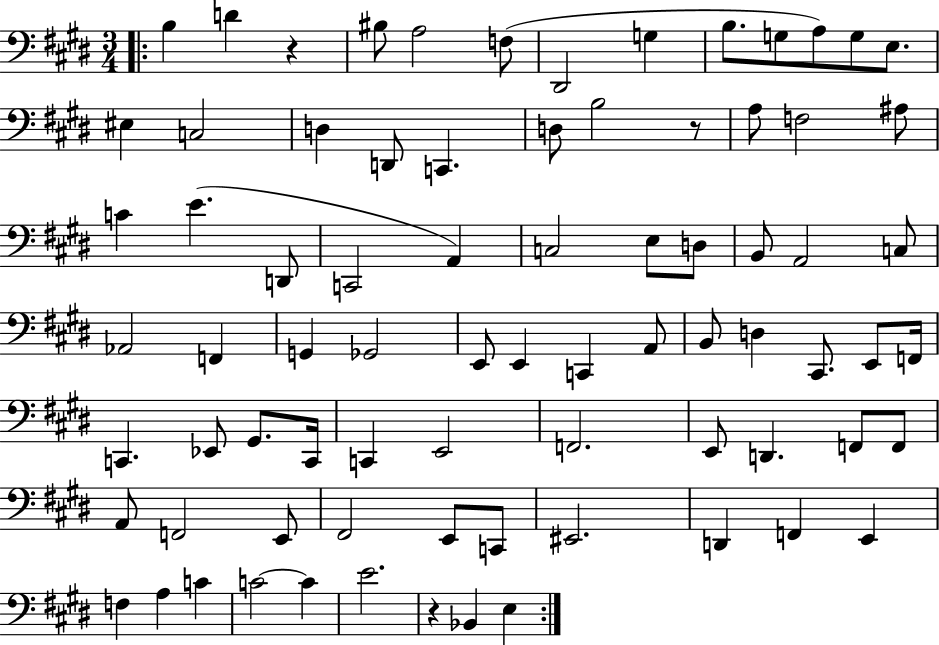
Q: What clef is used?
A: bass